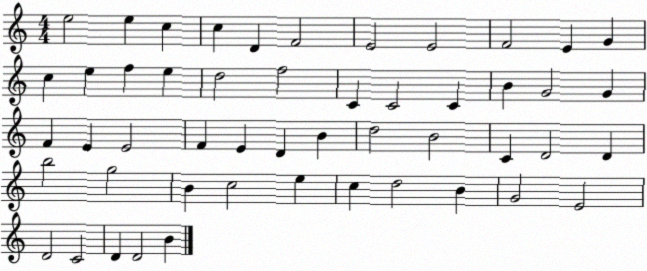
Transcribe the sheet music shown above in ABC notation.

X:1
T:
M:4/4
L:1/8
K:C
e4 e2 c2 | c2 D2 F4 | E4 E4 | F4 E2 G2 |
c2 e2 f2 e2 | d4 f4 | C2 C4 C2 | B2 G4 G2 |
F2 E2 E4 | F2 E2 D2 B2 | d4 B4 | C2 D4 D2 |
b4 g4 | B2 c4 e2 | c2 d4 B2 | G4 E4 |
D4 C4 | D2 D4 B2 |]